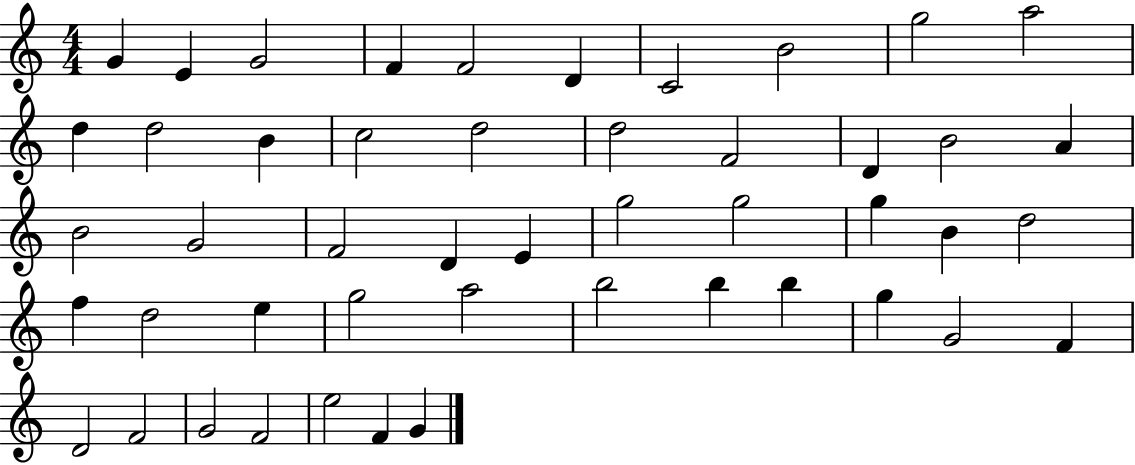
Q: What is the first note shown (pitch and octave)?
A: G4